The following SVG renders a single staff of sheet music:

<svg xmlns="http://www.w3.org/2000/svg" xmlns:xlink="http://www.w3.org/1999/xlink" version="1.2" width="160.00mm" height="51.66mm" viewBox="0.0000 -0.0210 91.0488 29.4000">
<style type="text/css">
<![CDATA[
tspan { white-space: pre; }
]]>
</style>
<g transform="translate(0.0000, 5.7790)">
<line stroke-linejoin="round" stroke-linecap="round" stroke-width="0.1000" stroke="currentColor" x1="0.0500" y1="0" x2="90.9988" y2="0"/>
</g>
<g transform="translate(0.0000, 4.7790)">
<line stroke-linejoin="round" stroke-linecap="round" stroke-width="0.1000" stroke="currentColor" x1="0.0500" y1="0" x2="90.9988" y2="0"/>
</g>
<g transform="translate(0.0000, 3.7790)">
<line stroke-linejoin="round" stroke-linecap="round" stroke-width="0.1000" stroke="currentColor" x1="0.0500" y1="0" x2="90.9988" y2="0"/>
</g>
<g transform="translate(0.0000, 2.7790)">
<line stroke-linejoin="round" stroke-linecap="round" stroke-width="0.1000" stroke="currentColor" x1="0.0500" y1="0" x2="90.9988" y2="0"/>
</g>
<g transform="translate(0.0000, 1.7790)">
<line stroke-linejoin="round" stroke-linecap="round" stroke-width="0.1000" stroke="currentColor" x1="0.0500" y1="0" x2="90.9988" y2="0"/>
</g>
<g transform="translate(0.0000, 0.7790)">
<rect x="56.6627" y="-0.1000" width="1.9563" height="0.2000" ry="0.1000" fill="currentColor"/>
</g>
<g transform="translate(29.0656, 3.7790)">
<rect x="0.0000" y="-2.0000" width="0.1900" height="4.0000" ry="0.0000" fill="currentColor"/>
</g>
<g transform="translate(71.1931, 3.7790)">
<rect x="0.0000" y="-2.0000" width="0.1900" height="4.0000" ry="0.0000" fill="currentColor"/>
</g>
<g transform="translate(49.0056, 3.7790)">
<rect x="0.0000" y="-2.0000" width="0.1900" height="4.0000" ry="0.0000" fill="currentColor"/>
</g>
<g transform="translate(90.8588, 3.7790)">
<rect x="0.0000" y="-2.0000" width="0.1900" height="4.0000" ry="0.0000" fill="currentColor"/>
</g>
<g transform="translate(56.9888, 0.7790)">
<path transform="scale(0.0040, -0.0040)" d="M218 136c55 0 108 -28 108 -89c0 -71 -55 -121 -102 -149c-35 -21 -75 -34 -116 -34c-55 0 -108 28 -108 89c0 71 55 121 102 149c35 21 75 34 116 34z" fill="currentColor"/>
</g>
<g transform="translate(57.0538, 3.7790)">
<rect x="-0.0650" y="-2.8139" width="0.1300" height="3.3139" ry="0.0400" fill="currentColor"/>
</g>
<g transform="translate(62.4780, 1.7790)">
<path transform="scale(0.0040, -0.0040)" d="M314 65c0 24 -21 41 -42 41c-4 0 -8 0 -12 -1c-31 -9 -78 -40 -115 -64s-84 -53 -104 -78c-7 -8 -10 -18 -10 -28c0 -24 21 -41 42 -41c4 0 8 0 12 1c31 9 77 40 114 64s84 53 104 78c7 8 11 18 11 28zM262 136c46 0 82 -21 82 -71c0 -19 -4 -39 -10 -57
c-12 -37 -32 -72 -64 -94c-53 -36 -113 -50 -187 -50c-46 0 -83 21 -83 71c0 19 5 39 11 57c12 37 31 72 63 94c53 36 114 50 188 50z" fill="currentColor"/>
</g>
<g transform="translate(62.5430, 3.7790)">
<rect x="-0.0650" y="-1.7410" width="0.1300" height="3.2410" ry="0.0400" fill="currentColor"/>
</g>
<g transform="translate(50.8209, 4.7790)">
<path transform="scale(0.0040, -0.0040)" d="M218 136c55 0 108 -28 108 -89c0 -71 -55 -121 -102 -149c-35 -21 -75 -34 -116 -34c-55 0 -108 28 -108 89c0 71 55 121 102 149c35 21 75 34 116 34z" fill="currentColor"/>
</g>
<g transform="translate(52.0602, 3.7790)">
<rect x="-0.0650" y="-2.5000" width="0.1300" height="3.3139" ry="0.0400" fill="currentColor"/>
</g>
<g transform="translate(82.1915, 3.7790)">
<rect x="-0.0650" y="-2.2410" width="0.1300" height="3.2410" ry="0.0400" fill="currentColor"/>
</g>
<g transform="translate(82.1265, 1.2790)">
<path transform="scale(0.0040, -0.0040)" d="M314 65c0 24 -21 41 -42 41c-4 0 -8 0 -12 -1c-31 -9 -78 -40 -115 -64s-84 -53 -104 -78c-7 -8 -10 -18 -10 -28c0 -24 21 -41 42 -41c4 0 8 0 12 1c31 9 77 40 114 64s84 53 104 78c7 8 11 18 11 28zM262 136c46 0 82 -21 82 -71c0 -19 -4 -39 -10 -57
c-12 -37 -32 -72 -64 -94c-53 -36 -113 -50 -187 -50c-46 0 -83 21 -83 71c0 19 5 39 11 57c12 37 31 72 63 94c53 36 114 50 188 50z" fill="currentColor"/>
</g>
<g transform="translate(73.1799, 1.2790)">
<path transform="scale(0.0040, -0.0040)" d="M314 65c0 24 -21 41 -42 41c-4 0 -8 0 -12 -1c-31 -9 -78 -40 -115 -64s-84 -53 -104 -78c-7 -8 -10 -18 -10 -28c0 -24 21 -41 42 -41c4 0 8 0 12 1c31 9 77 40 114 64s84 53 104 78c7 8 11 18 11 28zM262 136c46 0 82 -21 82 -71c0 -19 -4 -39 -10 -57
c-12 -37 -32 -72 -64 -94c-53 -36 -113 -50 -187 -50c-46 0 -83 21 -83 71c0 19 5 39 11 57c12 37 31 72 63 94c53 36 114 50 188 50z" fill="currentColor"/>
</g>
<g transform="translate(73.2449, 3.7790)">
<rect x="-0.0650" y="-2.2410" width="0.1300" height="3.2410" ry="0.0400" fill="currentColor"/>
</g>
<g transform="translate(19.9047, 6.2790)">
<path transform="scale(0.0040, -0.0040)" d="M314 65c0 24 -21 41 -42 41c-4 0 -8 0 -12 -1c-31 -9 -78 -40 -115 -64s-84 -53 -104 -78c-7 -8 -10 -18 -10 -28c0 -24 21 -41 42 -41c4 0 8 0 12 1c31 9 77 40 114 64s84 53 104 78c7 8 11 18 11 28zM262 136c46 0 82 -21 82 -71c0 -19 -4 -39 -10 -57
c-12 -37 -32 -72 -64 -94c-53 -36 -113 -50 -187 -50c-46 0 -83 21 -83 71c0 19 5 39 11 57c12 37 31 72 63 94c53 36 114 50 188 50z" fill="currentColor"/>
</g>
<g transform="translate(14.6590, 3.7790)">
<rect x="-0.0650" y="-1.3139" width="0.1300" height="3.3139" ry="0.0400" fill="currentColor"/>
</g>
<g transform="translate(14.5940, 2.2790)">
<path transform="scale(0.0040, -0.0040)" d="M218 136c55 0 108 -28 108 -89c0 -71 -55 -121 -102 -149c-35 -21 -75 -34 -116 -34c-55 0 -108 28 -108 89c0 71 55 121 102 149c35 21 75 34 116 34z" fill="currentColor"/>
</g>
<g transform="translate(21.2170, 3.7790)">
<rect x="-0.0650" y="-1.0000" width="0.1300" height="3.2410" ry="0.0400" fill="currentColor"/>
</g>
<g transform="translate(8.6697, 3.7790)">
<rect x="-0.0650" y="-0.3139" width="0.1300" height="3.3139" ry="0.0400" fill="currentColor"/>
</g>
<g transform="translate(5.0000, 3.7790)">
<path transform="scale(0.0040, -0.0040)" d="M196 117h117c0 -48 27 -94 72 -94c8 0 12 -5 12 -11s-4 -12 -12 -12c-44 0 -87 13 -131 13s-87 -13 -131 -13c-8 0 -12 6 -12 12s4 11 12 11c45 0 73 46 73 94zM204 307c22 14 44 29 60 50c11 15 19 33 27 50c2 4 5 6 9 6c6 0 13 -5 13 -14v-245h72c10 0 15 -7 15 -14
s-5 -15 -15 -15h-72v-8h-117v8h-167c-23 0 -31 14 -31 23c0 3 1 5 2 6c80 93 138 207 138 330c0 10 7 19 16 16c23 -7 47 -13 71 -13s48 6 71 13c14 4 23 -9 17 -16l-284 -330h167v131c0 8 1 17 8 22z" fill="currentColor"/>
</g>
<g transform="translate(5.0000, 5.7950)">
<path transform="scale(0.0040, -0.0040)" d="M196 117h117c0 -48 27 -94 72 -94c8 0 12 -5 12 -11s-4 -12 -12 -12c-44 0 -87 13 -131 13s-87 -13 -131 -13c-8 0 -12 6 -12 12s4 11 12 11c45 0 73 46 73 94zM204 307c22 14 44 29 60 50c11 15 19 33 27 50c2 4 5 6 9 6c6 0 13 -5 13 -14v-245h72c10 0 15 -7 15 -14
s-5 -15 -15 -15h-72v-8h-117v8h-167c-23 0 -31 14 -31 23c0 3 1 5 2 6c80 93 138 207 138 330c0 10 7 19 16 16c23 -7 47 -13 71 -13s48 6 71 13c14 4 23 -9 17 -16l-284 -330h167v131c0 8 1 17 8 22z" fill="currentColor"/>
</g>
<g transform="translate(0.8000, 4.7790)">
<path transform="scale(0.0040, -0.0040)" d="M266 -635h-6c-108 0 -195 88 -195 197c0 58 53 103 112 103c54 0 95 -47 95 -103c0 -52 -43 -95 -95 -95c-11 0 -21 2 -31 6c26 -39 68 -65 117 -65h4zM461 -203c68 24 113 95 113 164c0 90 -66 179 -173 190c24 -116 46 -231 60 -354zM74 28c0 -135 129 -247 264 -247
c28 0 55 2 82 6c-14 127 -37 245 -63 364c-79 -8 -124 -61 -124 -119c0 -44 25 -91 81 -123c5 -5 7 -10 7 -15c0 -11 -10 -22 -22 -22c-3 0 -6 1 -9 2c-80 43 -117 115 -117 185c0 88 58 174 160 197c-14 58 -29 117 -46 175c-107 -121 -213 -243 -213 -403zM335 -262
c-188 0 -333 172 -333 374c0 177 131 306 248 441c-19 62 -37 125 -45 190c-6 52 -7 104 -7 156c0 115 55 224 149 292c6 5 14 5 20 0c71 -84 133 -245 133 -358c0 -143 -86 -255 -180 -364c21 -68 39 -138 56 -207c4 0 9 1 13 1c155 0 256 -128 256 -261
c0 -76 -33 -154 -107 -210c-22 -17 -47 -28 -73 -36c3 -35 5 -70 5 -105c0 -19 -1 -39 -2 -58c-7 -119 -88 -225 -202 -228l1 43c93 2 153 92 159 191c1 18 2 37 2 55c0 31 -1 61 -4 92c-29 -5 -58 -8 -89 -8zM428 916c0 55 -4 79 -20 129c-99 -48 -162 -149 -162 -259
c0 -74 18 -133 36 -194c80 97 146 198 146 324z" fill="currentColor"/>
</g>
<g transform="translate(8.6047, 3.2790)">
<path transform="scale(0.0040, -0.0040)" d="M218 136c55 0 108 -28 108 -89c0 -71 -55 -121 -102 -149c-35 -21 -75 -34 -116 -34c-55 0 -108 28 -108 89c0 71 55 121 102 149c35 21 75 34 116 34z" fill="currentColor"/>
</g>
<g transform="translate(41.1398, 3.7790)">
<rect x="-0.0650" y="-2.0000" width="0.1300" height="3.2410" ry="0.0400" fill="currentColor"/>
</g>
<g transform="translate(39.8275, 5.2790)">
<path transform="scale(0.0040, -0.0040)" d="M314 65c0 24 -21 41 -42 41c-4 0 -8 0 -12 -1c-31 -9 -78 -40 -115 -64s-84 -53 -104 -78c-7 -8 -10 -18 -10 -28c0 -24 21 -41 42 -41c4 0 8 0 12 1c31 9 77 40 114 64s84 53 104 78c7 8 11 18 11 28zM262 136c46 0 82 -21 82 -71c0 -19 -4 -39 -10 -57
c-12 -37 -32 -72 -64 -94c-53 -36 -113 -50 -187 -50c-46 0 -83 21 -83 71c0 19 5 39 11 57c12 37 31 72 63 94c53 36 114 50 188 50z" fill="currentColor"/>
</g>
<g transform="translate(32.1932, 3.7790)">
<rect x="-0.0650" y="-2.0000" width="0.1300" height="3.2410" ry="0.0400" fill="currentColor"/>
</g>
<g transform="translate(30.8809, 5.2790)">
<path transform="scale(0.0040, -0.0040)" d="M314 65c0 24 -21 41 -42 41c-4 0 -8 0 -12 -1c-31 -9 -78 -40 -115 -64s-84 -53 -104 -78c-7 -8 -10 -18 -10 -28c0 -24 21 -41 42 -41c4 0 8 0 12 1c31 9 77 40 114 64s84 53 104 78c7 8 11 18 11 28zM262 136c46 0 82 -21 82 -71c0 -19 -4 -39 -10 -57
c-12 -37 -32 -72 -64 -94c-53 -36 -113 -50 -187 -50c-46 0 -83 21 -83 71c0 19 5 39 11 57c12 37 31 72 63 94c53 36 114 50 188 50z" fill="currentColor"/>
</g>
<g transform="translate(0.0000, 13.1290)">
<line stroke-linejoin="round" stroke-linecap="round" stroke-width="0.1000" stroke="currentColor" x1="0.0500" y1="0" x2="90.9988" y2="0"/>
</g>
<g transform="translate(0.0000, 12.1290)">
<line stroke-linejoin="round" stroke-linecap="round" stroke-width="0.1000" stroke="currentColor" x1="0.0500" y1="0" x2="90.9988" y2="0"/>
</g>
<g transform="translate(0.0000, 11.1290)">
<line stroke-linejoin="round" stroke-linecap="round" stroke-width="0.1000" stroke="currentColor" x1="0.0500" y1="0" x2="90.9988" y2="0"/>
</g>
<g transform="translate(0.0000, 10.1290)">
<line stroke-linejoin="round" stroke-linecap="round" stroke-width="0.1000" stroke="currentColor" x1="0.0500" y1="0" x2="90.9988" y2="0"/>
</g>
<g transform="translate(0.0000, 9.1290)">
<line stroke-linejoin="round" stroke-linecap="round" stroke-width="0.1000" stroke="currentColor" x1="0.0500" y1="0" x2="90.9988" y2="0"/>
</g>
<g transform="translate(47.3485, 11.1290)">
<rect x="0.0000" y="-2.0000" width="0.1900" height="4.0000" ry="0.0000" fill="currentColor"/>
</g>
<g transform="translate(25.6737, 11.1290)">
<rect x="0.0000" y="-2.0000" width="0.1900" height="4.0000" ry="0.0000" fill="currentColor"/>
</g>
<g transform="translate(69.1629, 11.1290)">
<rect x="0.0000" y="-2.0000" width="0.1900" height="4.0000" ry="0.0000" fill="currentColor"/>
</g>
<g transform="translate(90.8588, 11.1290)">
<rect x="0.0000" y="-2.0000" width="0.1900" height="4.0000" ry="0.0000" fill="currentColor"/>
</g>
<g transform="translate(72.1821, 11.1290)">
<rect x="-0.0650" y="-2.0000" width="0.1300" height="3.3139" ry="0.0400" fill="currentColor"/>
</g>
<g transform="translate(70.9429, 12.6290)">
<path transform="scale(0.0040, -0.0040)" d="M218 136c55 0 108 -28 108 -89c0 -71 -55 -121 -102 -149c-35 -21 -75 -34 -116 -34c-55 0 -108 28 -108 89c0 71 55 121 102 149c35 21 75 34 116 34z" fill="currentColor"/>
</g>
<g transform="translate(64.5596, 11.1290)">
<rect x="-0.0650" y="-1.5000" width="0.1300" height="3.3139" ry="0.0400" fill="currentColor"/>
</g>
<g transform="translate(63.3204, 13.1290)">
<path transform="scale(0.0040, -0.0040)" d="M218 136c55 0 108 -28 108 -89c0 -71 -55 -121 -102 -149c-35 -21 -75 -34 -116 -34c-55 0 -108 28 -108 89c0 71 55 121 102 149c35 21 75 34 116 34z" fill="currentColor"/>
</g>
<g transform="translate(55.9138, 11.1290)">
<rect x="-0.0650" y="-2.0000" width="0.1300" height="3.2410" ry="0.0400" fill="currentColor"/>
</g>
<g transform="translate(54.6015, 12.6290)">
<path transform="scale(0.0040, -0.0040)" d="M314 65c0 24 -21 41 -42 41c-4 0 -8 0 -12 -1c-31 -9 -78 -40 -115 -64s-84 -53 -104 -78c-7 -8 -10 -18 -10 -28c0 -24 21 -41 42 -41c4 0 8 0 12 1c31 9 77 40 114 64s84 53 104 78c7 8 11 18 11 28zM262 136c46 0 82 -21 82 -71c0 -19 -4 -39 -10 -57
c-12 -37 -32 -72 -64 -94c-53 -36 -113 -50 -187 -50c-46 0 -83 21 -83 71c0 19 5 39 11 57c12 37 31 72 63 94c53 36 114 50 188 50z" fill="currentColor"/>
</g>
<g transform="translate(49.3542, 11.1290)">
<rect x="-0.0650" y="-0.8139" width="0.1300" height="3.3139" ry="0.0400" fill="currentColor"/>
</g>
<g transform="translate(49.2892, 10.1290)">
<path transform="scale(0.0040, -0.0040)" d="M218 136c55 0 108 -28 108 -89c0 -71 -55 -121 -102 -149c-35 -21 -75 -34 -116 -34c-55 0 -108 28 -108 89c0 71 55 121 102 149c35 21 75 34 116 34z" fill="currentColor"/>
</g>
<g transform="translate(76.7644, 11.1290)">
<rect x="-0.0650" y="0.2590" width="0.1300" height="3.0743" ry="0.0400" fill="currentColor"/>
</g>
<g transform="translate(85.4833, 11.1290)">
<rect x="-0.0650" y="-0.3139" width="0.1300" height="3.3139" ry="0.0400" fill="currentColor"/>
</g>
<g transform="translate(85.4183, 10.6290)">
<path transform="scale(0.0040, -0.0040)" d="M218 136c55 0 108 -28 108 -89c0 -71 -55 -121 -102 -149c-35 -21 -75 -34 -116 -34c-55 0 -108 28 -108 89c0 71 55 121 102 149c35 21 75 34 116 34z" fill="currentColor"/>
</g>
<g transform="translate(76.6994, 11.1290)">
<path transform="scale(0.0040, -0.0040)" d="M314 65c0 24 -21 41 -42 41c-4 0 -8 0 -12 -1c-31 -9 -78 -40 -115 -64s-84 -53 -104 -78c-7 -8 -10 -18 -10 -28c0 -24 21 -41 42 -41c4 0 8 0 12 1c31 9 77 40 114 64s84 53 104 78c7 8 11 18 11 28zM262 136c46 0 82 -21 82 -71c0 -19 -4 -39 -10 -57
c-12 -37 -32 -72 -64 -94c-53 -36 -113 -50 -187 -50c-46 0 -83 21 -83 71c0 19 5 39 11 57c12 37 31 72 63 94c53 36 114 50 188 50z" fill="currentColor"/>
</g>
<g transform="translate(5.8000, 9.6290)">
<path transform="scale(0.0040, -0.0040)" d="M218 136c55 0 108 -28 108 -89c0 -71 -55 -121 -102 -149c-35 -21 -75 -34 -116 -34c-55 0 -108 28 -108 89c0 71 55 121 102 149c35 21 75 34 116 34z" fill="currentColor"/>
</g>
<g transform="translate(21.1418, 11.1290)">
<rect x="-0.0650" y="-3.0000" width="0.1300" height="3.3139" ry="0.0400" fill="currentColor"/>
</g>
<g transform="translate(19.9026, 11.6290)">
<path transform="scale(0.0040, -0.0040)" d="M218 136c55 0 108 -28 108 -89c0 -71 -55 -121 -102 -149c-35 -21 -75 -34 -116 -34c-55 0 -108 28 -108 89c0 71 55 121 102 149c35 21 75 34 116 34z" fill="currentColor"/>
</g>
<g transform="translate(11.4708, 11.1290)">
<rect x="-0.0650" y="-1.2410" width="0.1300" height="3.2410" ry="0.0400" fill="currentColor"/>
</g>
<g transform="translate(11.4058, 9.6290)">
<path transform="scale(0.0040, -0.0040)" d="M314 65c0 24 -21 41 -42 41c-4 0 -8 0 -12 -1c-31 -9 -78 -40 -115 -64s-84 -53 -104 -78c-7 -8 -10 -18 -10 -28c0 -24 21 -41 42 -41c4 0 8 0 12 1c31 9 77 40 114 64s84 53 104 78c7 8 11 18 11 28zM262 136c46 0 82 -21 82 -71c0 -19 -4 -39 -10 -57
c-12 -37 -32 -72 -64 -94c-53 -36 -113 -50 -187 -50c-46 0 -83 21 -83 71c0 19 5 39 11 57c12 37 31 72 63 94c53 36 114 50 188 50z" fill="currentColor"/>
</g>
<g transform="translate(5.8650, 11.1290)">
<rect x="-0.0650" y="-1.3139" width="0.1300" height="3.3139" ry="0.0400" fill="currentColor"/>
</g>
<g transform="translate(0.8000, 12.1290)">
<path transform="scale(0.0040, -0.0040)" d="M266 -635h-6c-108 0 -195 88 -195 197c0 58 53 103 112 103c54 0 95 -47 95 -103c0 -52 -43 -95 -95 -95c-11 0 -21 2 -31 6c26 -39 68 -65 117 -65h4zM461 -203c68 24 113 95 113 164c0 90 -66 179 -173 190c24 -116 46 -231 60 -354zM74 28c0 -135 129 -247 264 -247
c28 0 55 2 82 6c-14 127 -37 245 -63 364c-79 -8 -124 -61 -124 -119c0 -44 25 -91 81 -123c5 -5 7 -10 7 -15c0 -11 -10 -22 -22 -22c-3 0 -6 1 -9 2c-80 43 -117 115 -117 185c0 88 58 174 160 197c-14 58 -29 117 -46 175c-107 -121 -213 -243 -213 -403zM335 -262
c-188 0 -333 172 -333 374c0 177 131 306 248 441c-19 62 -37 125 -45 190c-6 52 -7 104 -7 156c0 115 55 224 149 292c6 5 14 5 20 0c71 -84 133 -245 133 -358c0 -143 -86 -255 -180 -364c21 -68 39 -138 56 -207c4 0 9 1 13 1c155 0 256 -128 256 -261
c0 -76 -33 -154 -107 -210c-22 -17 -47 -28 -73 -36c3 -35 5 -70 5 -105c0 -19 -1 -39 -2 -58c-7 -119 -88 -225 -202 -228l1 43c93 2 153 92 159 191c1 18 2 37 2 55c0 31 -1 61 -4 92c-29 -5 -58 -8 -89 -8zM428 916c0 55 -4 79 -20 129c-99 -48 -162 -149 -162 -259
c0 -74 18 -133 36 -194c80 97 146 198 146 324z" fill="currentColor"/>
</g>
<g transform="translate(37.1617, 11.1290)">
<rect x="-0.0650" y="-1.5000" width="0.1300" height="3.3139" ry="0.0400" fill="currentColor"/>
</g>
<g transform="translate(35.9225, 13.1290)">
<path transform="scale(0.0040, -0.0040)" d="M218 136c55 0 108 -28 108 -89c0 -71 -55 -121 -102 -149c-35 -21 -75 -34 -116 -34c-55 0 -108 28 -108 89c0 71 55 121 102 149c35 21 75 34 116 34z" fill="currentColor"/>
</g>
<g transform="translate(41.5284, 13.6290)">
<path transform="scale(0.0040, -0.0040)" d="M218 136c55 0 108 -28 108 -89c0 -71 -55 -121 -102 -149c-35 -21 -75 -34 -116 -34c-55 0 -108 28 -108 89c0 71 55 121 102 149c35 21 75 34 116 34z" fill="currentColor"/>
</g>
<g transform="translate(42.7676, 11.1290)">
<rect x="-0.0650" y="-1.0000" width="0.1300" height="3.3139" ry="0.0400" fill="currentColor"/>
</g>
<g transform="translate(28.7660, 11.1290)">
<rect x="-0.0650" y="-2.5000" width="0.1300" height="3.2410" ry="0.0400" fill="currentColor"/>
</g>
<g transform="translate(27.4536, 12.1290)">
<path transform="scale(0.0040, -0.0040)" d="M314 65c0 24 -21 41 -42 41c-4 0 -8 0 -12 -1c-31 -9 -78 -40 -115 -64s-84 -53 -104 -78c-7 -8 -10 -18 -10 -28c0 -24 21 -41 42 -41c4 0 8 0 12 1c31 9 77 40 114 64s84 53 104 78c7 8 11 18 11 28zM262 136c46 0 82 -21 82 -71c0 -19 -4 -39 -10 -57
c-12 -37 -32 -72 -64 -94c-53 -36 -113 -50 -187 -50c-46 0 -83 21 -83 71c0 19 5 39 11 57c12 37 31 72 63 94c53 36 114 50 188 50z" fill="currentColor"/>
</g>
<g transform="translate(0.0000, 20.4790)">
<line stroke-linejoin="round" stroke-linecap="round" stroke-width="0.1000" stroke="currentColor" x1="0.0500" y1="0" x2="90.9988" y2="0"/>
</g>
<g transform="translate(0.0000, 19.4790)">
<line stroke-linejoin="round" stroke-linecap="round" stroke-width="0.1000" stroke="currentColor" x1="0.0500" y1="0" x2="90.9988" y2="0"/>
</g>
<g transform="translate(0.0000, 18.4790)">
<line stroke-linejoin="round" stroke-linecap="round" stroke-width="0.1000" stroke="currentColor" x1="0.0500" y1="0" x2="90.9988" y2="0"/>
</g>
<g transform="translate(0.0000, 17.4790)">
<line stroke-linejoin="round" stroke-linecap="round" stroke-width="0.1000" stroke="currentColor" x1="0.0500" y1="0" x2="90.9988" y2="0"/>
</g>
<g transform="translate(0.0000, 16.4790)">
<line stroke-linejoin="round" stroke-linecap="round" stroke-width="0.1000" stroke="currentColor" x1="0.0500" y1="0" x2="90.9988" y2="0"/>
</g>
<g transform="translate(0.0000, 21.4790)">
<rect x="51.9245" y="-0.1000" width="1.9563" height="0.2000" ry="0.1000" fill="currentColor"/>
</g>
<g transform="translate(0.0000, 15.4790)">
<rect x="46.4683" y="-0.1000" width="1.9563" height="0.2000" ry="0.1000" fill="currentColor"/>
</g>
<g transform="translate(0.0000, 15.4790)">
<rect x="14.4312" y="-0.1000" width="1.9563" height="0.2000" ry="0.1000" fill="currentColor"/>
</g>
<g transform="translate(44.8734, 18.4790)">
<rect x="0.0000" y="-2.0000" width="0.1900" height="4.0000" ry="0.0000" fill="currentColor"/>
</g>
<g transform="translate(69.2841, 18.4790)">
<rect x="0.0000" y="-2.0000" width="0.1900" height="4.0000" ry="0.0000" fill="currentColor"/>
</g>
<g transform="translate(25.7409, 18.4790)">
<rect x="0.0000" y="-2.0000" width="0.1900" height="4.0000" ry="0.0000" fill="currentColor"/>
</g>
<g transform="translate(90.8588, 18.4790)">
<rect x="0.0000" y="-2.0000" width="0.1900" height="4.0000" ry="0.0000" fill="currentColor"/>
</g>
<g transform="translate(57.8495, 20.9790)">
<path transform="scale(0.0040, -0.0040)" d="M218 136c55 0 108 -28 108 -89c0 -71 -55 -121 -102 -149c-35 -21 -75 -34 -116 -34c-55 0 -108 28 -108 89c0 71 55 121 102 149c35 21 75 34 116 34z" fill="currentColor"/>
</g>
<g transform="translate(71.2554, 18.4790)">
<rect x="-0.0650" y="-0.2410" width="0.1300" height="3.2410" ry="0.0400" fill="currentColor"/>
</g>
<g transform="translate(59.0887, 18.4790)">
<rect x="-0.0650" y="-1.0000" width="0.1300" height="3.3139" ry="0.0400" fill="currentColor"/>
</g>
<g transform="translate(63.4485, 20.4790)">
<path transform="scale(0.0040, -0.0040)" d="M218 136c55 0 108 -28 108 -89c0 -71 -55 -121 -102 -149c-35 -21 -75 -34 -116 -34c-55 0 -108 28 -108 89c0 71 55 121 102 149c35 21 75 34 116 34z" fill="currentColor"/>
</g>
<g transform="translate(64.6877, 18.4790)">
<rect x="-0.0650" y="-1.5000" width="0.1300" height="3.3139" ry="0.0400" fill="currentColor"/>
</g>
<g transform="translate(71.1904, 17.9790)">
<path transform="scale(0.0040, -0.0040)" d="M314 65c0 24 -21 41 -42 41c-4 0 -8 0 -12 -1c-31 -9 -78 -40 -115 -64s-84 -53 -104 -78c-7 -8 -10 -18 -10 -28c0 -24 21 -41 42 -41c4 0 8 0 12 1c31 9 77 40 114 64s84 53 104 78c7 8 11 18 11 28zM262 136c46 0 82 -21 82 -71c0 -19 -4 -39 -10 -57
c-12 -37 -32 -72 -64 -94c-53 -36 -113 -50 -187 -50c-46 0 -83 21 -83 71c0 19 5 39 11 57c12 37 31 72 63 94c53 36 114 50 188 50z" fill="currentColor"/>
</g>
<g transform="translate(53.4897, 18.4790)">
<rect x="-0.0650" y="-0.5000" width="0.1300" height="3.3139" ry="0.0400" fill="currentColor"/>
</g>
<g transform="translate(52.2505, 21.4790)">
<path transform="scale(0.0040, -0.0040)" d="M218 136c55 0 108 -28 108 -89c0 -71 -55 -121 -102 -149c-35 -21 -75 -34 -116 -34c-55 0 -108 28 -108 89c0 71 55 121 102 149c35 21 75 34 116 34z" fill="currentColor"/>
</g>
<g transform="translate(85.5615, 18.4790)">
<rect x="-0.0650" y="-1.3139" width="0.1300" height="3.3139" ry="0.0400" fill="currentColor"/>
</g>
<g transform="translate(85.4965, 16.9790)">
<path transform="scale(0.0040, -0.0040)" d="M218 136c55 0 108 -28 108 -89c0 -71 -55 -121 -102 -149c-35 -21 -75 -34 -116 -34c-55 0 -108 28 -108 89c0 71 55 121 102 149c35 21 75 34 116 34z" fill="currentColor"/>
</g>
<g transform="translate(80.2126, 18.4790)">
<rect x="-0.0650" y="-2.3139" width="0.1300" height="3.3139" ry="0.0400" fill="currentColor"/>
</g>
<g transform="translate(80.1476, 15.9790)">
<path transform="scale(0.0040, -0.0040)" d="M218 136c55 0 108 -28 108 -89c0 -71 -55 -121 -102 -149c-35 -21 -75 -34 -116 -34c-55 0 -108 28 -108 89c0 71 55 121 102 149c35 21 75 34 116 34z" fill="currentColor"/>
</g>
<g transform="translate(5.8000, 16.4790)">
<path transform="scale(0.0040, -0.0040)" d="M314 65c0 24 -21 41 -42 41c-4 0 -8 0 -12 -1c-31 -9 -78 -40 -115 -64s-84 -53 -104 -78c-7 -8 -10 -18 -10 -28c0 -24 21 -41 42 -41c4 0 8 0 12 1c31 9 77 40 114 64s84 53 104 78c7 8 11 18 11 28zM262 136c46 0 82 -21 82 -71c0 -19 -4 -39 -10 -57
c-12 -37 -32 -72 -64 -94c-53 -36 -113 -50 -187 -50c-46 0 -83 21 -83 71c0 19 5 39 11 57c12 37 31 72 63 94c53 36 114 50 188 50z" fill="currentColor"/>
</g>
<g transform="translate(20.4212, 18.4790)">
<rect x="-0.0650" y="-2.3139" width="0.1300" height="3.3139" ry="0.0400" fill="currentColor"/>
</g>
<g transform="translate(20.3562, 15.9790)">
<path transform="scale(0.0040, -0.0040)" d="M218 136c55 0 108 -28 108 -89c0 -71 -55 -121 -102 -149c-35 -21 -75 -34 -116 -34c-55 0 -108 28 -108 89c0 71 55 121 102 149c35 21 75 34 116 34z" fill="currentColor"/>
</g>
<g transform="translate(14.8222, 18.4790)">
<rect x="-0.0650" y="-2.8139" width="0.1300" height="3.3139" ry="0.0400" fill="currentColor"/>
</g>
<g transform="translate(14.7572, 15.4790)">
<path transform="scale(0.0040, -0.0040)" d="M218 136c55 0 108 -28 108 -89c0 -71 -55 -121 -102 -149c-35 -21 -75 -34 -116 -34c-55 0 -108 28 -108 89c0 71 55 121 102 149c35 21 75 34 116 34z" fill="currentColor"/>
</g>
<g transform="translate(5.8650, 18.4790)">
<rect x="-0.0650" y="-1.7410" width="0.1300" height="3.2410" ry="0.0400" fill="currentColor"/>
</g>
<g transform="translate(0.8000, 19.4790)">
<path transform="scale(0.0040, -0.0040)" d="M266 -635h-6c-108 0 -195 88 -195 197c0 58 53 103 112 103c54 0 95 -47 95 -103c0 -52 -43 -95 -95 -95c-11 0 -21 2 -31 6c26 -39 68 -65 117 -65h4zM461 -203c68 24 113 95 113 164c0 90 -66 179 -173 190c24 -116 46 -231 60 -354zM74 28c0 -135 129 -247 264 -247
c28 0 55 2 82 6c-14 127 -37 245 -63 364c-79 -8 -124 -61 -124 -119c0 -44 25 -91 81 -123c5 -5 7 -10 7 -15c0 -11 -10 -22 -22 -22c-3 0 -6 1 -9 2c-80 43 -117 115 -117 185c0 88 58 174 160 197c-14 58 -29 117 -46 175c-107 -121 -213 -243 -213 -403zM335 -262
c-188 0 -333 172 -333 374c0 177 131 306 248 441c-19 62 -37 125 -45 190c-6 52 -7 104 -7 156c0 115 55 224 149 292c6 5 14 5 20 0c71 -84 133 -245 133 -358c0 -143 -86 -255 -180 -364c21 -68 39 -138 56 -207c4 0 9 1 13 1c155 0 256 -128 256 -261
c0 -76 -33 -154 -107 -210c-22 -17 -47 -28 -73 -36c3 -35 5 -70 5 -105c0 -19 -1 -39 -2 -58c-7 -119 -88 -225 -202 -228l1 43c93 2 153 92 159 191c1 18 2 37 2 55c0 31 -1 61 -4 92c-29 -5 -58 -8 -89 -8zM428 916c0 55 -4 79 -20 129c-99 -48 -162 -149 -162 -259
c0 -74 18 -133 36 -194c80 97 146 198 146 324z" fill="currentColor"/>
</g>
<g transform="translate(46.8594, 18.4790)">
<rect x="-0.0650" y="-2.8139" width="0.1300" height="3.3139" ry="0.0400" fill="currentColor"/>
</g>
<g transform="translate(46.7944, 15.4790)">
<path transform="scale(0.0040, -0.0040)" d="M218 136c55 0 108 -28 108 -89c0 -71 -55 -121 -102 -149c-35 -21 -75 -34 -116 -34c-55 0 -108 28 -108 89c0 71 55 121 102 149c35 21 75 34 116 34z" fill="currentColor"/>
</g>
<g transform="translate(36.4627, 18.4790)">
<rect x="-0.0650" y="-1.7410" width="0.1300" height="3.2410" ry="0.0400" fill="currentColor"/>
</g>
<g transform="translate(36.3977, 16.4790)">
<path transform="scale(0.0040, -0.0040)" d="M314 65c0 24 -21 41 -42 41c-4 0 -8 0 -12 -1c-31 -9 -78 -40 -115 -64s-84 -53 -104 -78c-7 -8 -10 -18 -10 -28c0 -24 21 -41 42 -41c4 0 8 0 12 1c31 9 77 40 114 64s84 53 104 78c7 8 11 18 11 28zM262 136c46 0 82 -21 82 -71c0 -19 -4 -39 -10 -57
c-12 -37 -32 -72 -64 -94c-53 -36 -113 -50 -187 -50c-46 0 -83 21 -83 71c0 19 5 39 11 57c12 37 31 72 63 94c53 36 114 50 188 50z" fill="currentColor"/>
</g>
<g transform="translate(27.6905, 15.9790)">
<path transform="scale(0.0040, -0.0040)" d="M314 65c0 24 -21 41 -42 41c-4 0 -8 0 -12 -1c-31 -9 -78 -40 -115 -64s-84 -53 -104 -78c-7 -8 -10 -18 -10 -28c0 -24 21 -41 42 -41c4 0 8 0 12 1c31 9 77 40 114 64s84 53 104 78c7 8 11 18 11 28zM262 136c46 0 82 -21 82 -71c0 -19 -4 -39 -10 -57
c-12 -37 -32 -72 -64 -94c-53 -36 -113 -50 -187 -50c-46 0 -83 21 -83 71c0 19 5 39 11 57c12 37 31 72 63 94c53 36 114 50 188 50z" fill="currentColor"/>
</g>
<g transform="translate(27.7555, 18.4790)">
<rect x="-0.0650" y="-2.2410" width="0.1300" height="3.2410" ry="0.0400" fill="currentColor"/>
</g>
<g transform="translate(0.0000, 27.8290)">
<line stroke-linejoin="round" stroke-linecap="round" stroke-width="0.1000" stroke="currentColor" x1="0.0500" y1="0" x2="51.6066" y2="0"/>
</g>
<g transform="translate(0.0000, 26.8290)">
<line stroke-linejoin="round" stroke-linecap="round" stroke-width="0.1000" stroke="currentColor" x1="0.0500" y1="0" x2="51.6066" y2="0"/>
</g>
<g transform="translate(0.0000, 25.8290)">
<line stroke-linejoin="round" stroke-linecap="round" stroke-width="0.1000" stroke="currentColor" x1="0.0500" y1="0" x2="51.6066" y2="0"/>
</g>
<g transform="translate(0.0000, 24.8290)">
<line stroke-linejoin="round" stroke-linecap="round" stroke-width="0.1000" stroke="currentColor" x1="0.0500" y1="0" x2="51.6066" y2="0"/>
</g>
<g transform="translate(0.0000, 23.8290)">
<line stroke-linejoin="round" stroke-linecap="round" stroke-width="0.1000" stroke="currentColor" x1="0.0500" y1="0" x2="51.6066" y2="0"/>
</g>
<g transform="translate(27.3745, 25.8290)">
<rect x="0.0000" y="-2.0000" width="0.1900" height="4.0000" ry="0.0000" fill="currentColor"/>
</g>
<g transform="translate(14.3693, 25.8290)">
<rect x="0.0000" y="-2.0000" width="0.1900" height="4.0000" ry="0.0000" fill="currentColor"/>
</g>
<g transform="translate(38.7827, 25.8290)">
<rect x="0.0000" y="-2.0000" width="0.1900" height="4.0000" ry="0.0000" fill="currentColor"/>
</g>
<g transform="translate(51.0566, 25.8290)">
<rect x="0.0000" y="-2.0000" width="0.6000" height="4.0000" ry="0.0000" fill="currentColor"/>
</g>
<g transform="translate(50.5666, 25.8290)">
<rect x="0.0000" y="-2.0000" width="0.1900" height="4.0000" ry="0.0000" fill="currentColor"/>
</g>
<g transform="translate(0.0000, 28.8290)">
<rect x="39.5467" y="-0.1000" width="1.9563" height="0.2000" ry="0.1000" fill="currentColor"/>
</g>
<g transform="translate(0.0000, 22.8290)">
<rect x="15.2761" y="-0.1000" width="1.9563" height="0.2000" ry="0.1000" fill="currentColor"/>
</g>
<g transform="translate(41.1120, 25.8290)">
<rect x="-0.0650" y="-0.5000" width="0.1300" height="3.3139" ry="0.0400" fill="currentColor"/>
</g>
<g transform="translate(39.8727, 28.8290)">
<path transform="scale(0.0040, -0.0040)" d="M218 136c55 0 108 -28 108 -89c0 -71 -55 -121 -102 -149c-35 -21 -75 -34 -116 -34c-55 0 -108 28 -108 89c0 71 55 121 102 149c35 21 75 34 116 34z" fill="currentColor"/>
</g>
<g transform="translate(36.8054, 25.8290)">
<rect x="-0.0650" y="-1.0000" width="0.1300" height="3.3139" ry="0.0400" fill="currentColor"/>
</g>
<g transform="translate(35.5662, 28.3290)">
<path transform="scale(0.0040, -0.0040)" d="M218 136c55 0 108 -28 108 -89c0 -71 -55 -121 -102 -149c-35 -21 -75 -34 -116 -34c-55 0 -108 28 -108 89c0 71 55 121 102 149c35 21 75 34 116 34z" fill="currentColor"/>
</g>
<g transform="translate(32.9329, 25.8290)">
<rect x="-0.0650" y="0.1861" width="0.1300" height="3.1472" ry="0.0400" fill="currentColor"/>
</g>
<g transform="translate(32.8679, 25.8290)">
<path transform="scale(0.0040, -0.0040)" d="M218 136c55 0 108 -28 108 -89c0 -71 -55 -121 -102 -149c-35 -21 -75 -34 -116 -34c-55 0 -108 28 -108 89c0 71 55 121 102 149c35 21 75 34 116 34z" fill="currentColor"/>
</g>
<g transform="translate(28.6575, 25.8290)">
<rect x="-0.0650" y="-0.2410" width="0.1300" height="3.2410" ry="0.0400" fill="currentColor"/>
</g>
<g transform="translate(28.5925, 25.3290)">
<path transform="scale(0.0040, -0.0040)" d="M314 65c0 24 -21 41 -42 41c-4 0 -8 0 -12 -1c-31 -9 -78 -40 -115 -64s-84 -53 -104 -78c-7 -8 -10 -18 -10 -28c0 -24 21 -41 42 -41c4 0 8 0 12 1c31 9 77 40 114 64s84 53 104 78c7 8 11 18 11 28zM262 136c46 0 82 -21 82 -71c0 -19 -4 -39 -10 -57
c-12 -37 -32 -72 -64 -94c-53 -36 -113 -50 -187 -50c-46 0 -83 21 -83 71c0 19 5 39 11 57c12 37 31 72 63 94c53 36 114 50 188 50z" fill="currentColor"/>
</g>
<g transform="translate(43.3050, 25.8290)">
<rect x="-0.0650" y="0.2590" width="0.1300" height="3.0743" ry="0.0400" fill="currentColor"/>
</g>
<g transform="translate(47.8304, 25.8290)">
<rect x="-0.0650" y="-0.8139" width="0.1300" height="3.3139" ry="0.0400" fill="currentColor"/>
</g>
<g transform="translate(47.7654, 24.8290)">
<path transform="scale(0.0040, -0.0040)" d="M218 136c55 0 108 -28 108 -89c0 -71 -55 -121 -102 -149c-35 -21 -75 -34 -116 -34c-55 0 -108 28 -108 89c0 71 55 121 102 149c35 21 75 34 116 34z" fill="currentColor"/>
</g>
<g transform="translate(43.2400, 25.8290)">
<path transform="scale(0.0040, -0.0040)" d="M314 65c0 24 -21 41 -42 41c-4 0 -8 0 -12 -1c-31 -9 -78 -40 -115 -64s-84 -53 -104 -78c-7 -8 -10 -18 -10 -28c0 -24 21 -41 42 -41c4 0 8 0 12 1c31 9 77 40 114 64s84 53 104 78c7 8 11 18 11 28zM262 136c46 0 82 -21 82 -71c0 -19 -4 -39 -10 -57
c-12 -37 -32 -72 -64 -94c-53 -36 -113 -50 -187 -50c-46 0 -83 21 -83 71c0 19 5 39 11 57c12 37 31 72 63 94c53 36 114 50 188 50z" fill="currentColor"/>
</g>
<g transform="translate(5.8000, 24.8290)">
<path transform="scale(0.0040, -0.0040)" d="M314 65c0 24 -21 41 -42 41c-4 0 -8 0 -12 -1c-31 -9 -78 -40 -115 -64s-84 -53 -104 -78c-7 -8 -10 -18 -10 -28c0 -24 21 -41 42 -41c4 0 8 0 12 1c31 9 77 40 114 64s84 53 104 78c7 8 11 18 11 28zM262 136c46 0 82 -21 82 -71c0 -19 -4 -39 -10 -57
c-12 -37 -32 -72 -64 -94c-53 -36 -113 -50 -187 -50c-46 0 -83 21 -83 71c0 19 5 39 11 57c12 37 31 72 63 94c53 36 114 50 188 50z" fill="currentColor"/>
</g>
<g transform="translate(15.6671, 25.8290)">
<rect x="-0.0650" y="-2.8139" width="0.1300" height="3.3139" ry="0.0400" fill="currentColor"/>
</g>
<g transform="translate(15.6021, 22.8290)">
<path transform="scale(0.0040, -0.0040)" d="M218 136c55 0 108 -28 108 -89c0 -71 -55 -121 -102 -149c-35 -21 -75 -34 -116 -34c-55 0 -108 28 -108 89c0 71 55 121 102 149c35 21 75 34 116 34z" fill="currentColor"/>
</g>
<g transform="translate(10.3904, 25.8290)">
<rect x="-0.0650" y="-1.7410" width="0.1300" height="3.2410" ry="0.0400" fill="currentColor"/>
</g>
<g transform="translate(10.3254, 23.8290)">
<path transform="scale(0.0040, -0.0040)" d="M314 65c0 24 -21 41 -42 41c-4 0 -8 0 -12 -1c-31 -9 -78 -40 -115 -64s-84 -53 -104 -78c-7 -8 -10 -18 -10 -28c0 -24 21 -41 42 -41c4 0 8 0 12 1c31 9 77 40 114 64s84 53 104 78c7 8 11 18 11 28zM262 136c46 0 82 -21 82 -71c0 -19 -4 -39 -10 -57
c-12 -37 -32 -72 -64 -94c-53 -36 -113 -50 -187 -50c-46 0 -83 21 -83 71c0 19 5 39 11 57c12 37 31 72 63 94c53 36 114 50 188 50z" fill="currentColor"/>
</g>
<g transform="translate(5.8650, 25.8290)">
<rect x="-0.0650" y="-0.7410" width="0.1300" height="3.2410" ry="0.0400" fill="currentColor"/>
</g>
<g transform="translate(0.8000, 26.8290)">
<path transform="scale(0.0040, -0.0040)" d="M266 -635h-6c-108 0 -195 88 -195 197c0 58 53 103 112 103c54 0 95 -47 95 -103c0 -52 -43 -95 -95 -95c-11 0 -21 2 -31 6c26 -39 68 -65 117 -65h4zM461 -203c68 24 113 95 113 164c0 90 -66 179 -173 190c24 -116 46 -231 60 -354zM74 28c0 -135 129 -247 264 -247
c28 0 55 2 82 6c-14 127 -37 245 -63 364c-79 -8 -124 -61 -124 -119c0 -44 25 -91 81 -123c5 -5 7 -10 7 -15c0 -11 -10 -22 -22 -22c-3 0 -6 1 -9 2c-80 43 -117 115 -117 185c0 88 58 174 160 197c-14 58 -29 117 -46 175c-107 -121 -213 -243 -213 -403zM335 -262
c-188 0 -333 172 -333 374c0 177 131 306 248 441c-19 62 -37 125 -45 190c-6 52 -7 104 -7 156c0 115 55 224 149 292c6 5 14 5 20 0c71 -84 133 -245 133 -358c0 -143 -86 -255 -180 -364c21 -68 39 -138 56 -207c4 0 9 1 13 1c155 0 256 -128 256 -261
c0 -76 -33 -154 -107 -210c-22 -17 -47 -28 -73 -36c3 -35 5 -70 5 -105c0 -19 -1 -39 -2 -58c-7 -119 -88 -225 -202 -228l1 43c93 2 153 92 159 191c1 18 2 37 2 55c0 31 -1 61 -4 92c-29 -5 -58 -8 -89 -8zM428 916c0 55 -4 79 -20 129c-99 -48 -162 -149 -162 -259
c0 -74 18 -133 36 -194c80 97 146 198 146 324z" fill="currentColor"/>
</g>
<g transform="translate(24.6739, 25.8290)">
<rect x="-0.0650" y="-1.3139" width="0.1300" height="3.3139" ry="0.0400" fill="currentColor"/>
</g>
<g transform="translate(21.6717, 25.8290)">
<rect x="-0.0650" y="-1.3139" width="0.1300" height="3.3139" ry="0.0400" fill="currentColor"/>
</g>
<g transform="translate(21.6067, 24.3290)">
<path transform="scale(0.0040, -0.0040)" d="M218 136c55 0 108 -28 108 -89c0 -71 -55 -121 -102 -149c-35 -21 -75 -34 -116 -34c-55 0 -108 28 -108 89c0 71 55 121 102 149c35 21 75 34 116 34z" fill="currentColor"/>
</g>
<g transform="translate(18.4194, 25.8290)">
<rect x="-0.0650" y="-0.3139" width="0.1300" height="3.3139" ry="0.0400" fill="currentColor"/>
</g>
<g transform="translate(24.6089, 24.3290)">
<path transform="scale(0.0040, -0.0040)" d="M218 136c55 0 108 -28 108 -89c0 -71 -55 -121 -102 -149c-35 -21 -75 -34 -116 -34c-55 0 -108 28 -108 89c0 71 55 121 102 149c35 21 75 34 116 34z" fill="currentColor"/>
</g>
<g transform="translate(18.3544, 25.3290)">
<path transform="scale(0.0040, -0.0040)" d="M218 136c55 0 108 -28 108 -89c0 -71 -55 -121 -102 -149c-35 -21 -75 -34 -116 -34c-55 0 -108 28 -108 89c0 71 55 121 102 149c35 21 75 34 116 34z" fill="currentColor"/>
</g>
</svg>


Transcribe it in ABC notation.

X:1
T:
M:4/4
L:1/8
K:C
c2 e2 D4 | F4 F4 | G2 a2 f4 | g4 g4 |
e2 e4 A2 | G4 E2 D2 | d2 F4 E2 | F2 B4 c2 |
f4 a2 g2 | g4 f4 | a2 C2 D2 E2 | c4 g2 e2 |
d4 f4 | a2 c2 e2 e2 | c4 B2 D2 | C2 B4 d2 |]